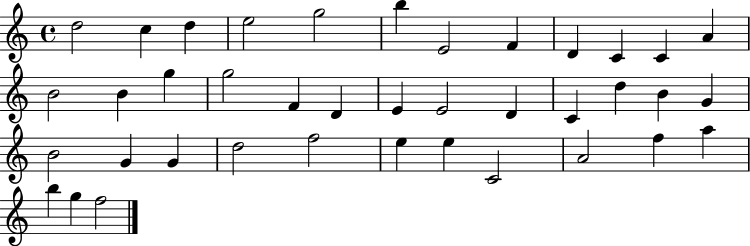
X:1
T:
M:C
L:1/8
K:C
d4 c2 d2 | e4 g4 | b2 E4 F2 | D2 C2 C2 A2 |
B4 B2 g2 | g4 F2 D2 | E2 E4 D2 | C2 d2 B2 G2 |
B4 G2 G2 | d4 f4 | e2 e2 C4 | A4 f2 a2 |
b2 g2 f4 |]